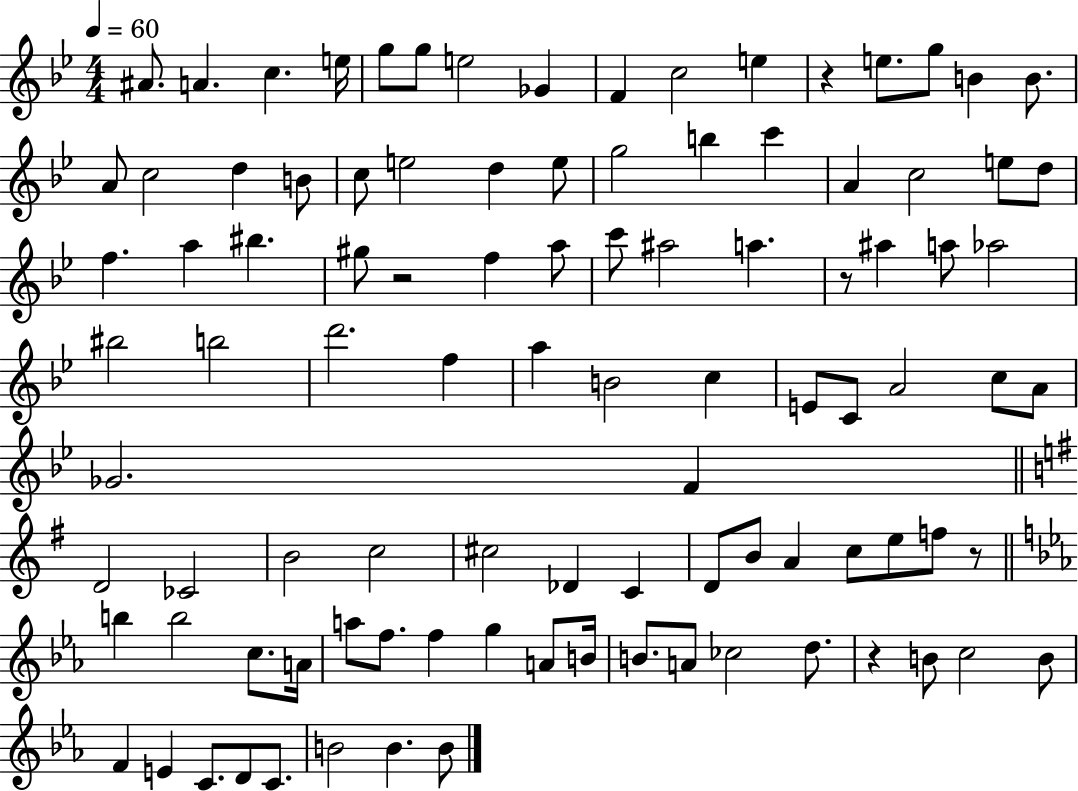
{
  \clef treble
  \numericTimeSignature
  \time 4/4
  \key bes \major
  \tempo 4 = 60
  ais'8. a'4. c''4. e''16 | g''8 g''8 e''2 ges'4 | f'4 c''2 e''4 | r4 e''8. g''8 b'4 b'8. | \break a'8 c''2 d''4 b'8 | c''8 e''2 d''4 e''8 | g''2 b''4 c'''4 | a'4 c''2 e''8 d''8 | \break f''4. a''4 bis''4. | gis''8 r2 f''4 a''8 | c'''8 ais''2 a''4. | r8 ais''4 a''8 aes''2 | \break bis''2 b''2 | d'''2. f''4 | a''4 b'2 c''4 | e'8 c'8 a'2 c''8 a'8 | \break ges'2. f'4 | \bar "||" \break \key e \minor d'2 ces'2 | b'2 c''2 | cis''2 des'4 c'4 | d'8 b'8 a'4 c''8 e''8 f''8 r8 | \break \bar "||" \break \key c \minor b''4 b''2 c''8. a'16 | a''8 f''8. f''4 g''4 a'8 b'16 | b'8. a'8 ces''2 d''8. | r4 b'8 c''2 b'8 | \break f'4 e'4 c'8. d'8 c'8. | b'2 b'4. b'8 | \bar "|."
}